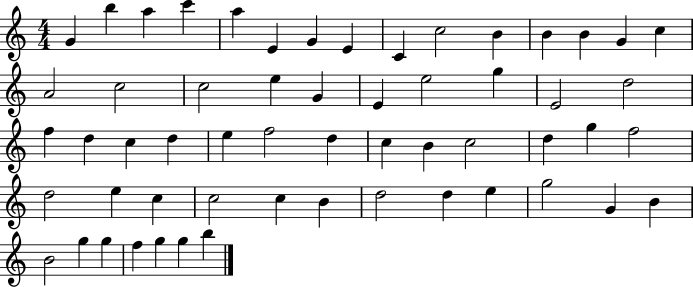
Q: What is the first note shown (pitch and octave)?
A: G4